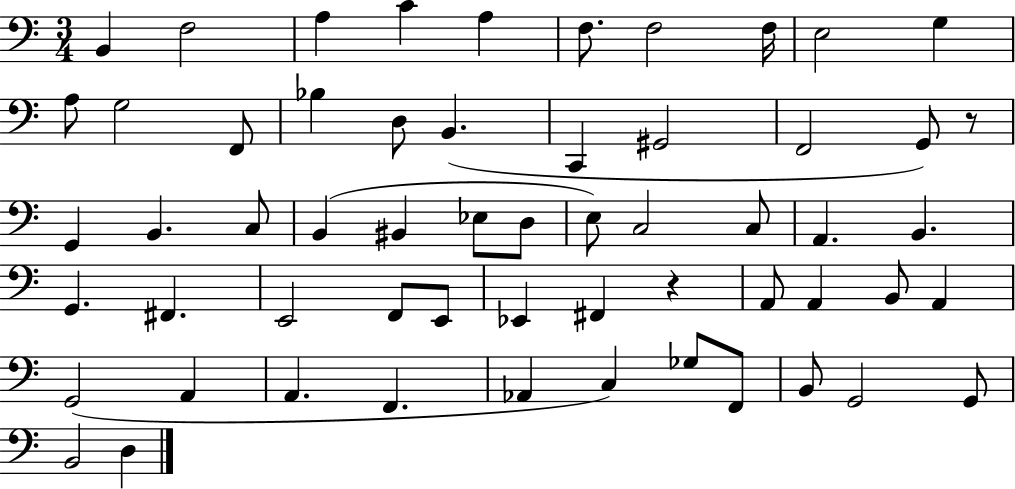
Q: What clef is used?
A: bass